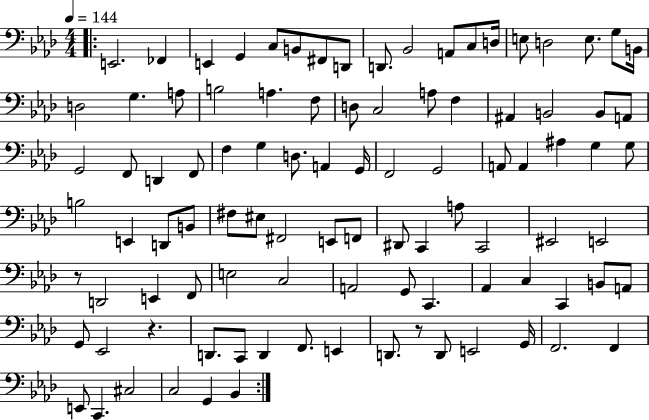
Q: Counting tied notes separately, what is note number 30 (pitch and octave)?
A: B2